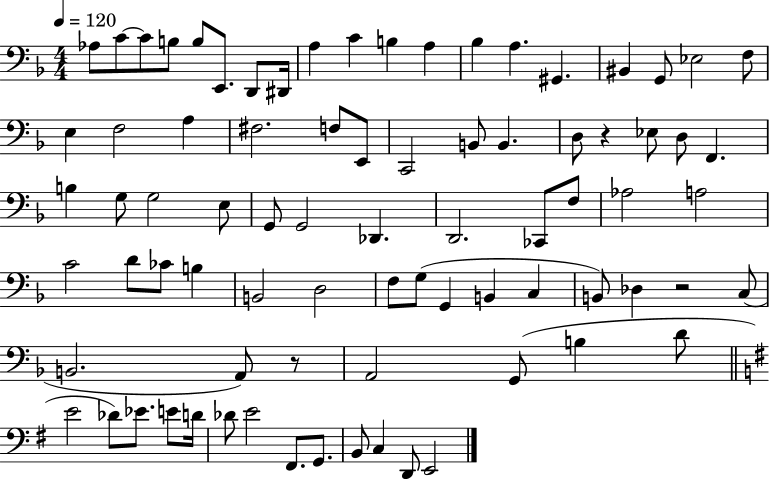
{
  \clef bass
  \numericTimeSignature
  \time 4/4
  \key f \major
  \tempo 4 = 120
  aes8 c'8~ c'8 b8 b8 e,8. d,8 dis,16 | a4 c'4 b4 a4 | bes4 a4. gis,4. | bis,4 g,8 ees2 f8 | \break e4 f2 a4 | fis2. f8 e,8 | c,2 b,8 b,4. | d8 r4 ees8 d8 f,4. | \break b4 g8 g2 e8 | g,8 g,2 des,4. | d,2. ces,8 f8 | aes2 a2 | \break c'2 d'8 ces'8 b4 | b,2 d2 | f8 g8( g,4 b,4 c4 | b,8) des4 r2 c8( | \break b,2. a,8) r8 | a,2 g,8( b4 d'8 | \bar "||" \break \key g \major e'2 des'8) ees'8. e'8 d'16 | des'8 e'2 fis,8. g,8. | b,8 c4 d,8 e,2 | \bar "|."
}